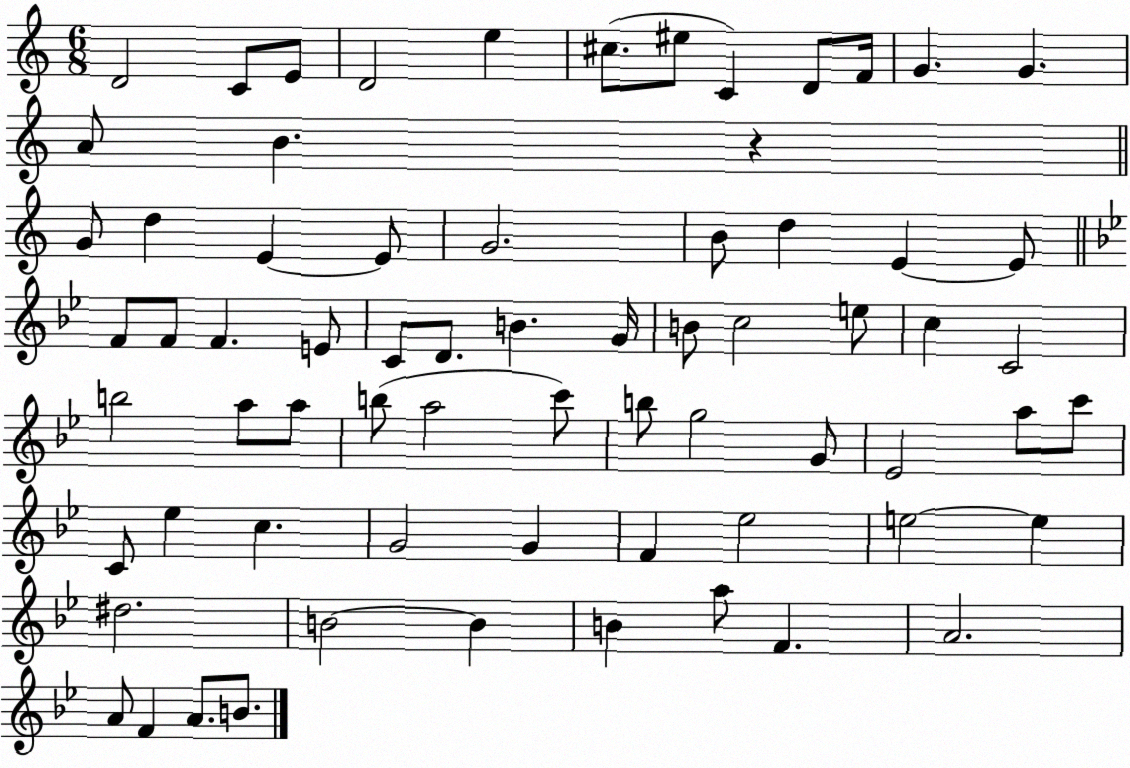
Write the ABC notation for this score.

X:1
T:
M:6/8
L:1/8
K:C
D4 C E | D4 e2 | (^c3/2 ^e =C2) D F/2 | G3 G3 |
A B3 z2 ||
K:Am
G d2 E2- E | G6 | B d2 E2- E ||
K:Bb
F F F3 =E | C D3/2 =B3 G/2 | =B c4 =e | c2 C4 |
=b4 a a | (=b a4 c') | =b g4 G | E4 a c' |
C e2 c3 | G4 G2 | F2 e4 | =e4- =e2 |
^d6 | =B4- =B2 | =B2 a F3 | A6 |
A F2 A3/2 =B3/2 |]